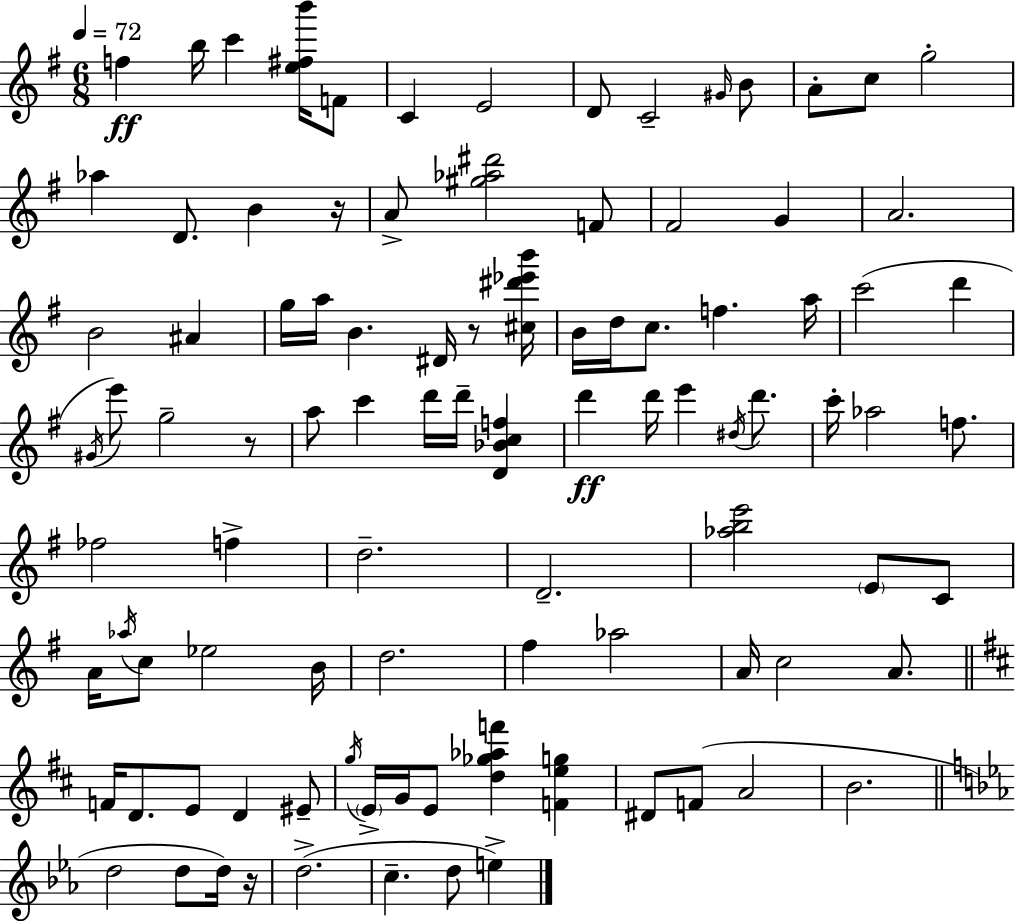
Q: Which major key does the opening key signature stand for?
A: G major